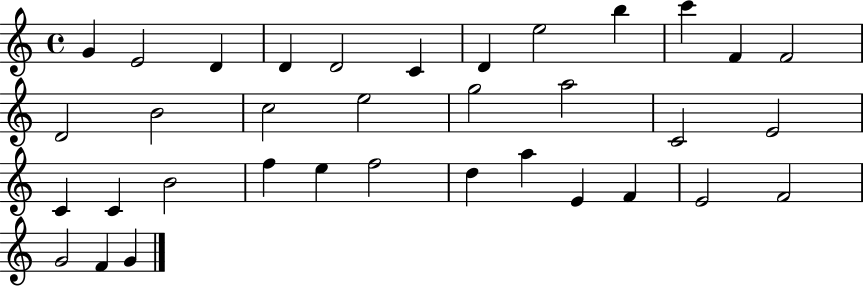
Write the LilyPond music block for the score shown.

{
  \clef treble
  \time 4/4
  \defaultTimeSignature
  \key c \major
  g'4 e'2 d'4 | d'4 d'2 c'4 | d'4 e''2 b''4 | c'''4 f'4 f'2 | \break d'2 b'2 | c''2 e''2 | g''2 a''2 | c'2 e'2 | \break c'4 c'4 b'2 | f''4 e''4 f''2 | d''4 a''4 e'4 f'4 | e'2 f'2 | \break g'2 f'4 g'4 | \bar "|."
}